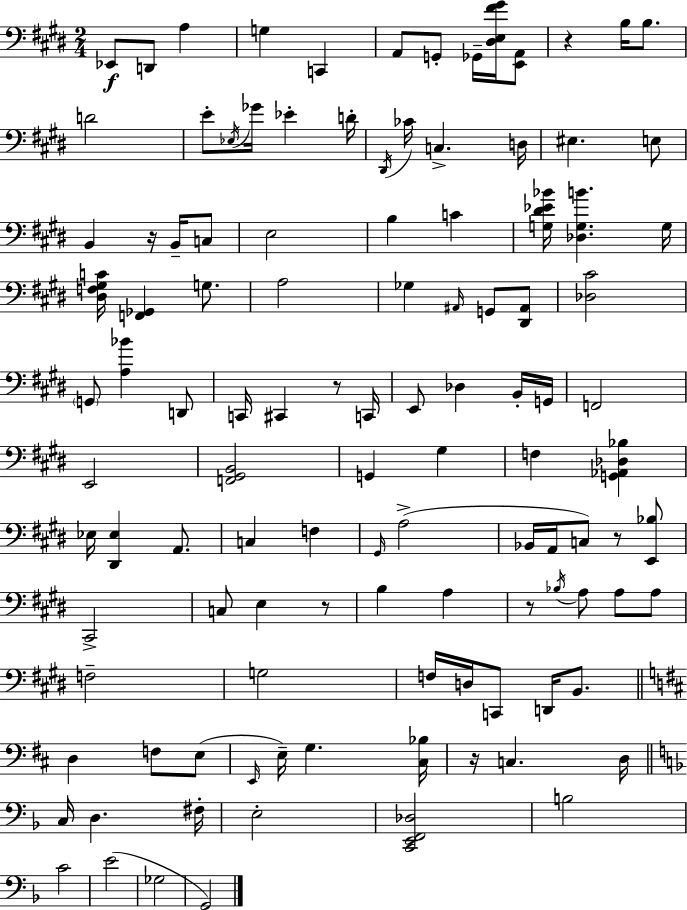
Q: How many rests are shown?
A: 7